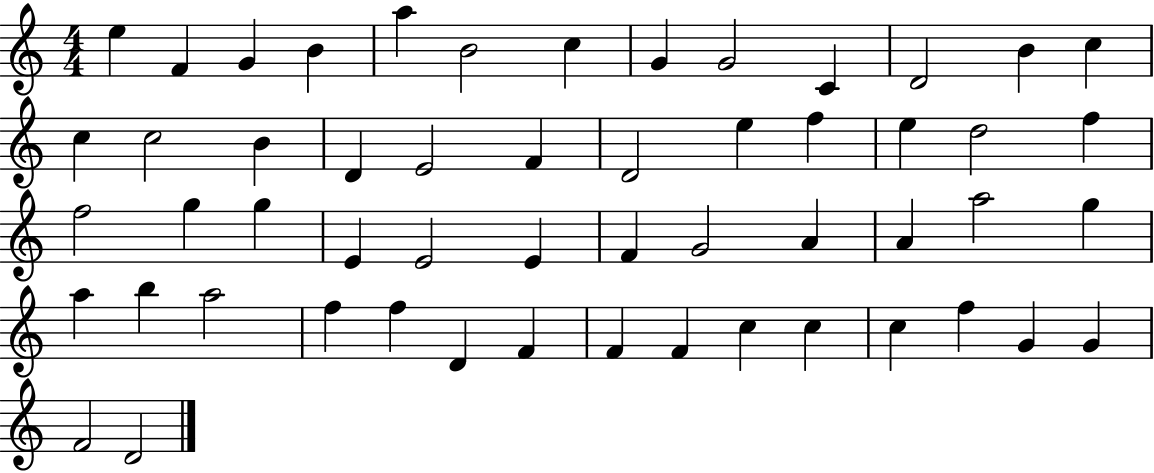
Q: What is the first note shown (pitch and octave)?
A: E5